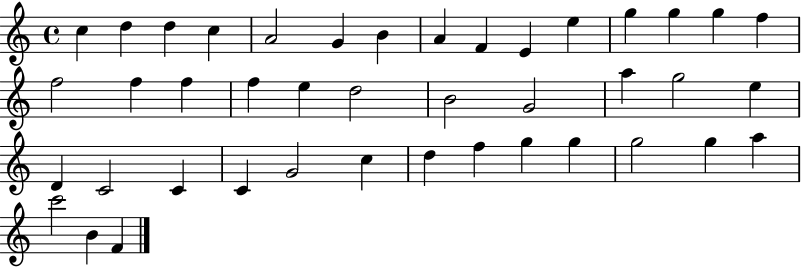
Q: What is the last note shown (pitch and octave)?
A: F4